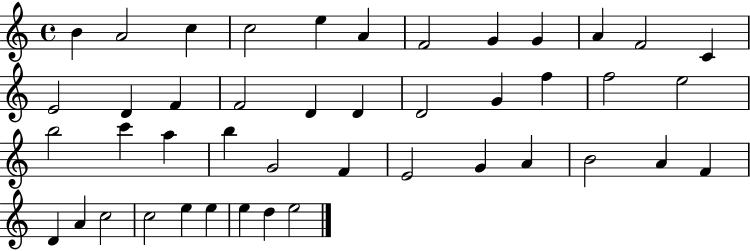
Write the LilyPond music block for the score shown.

{
  \clef treble
  \time 4/4
  \defaultTimeSignature
  \key c \major
  b'4 a'2 c''4 | c''2 e''4 a'4 | f'2 g'4 g'4 | a'4 f'2 c'4 | \break e'2 d'4 f'4 | f'2 d'4 d'4 | d'2 g'4 f''4 | f''2 e''2 | \break b''2 c'''4 a''4 | b''4 g'2 f'4 | e'2 g'4 a'4 | b'2 a'4 f'4 | \break d'4 a'4 c''2 | c''2 e''4 e''4 | e''4 d''4 e''2 | \bar "|."
}